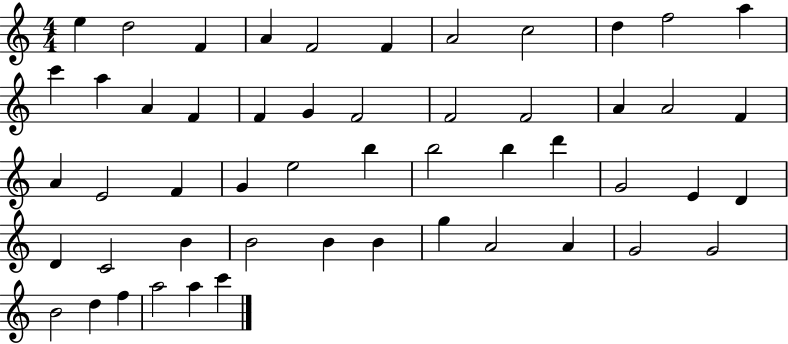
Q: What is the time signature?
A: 4/4